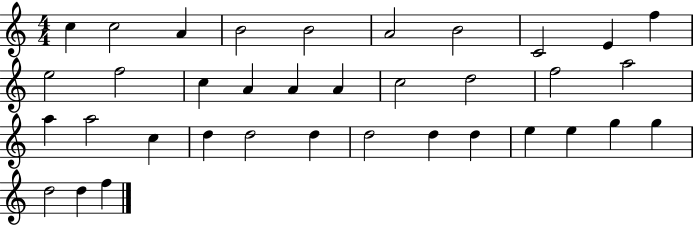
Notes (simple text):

C5/q C5/h A4/q B4/h B4/h A4/h B4/h C4/h E4/q F5/q E5/h F5/h C5/q A4/q A4/q A4/q C5/h D5/h F5/h A5/h A5/q A5/h C5/q D5/q D5/h D5/q D5/h D5/q D5/q E5/q E5/q G5/q G5/q D5/h D5/q F5/q